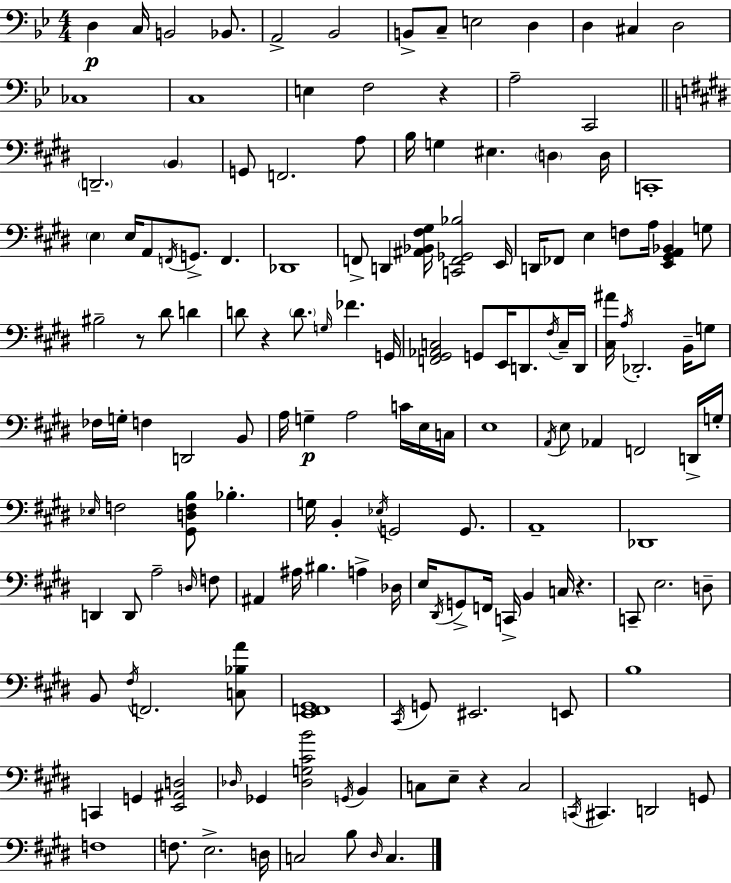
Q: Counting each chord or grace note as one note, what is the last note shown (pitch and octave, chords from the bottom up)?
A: C3